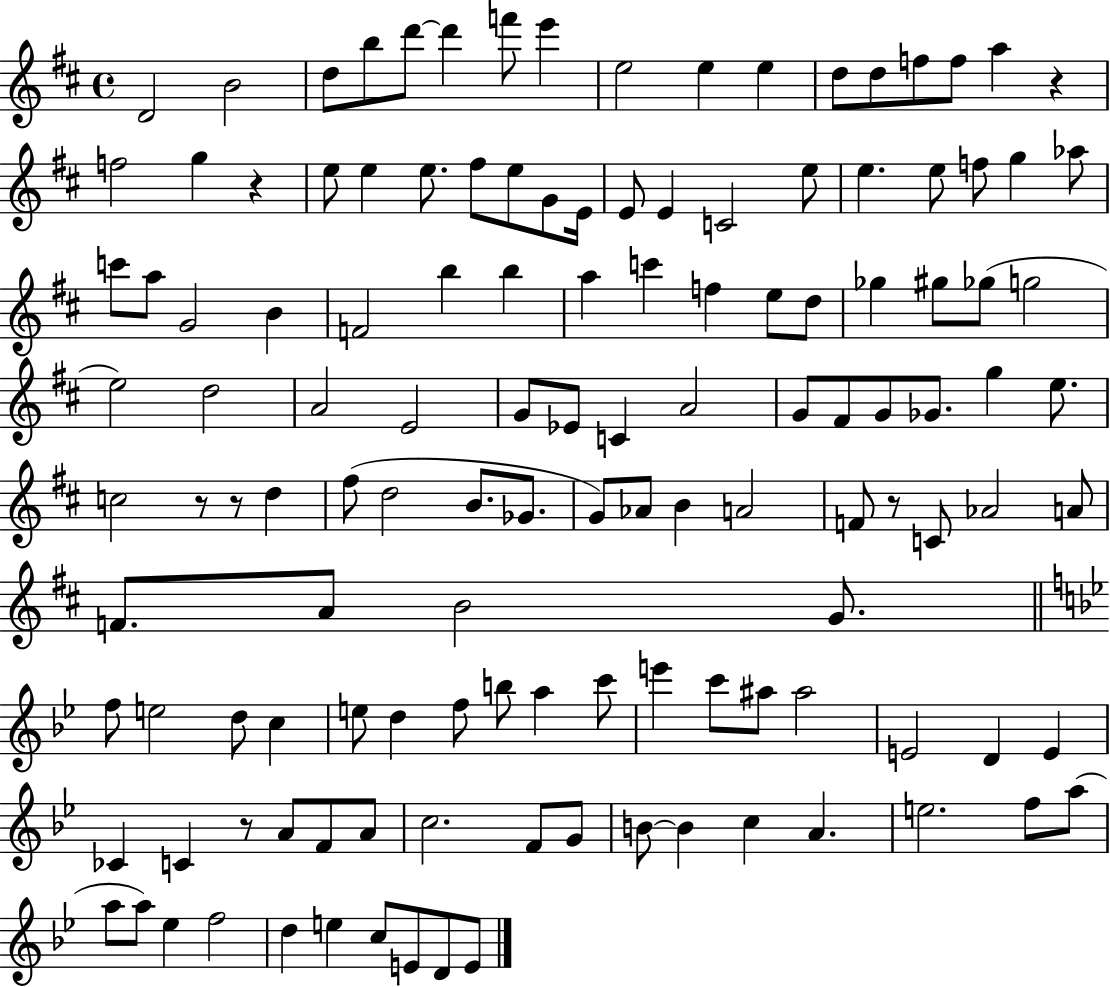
D4/h B4/h D5/e B5/e D6/e D6/q F6/e E6/q E5/h E5/q E5/q D5/e D5/e F5/e F5/e A5/q R/q F5/h G5/q R/q E5/e E5/q E5/e. F#5/e E5/e G4/e E4/s E4/e E4/q C4/h E5/e E5/q. E5/e F5/e G5/q Ab5/e C6/e A5/e G4/h B4/q F4/h B5/q B5/q A5/q C6/q F5/q E5/e D5/e Gb5/q G#5/e Gb5/e G5/h E5/h D5/h A4/h E4/h G4/e Eb4/e C4/q A4/h G4/e F#4/e G4/e Gb4/e. G5/q E5/e. C5/h R/e R/e D5/q F#5/e D5/h B4/e. Gb4/e. G4/e Ab4/e B4/q A4/h F4/e R/e C4/e Ab4/h A4/e F4/e. A4/e B4/h G4/e. F5/e E5/h D5/e C5/q E5/e D5/q F5/e B5/e A5/q C6/e E6/q C6/e A#5/e A#5/h E4/h D4/q E4/q Cb4/q C4/q R/e A4/e F4/e A4/e C5/h. F4/e G4/e B4/e B4/q C5/q A4/q. E5/h. F5/e A5/e A5/e A5/e Eb5/q F5/h D5/q E5/q C5/e E4/e D4/e E4/e